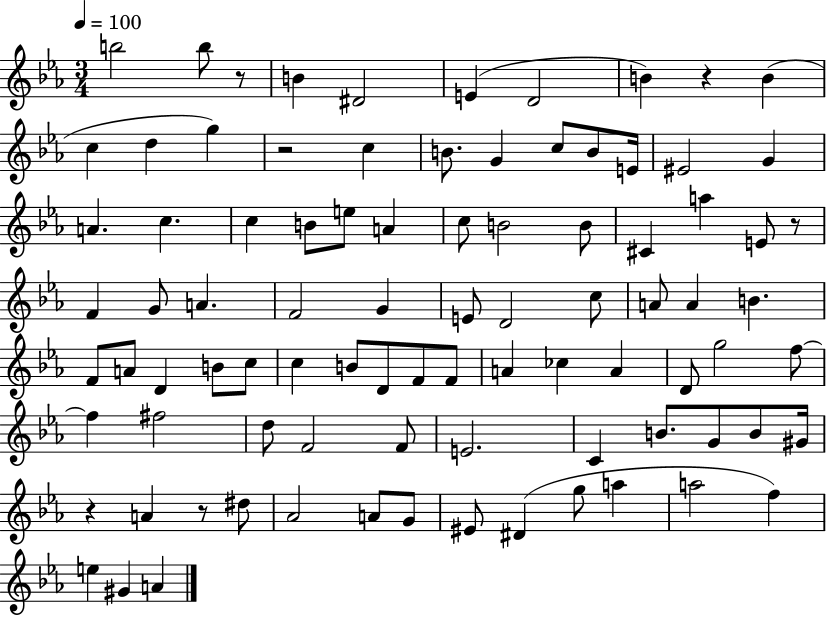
{
  \clef treble
  \numericTimeSignature
  \time 3/4
  \key ees \major
  \tempo 4 = 100
  b''2 b''8 r8 | b'4 dis'2 | e'4( d'2 | b'4) r4 b'4( | \break c''4 d''4 g''4) | r2 c''4 | b'8. g'4 c''8 b'8 e'16 | eis'2 g'4 | \break a'4. c''4. | c''4 b'8 e''8 a'4 | c''8 b'2 b'8 | cis'4 a''4 e'8 r8 | \break f'4 g'8 a'4. | f'2 g'4 | e'8 d'2 c''8 | a'8 a'4 b'4. | \break f'8 a'8 d'4 b'8 c''8 | c''4 b'8 d'8 f'8 f'8 | a'4 ces''4 a'4 | d'8 g''2 f''8~ | \break f''4 fis''2 | d''8 f'2 f'8 | e'2. | c'4 b'8. g'8 b'8 gis'16 | \break r4 a'4 r8 dis''8 | aes'2 a'8 g'8 | eis'8 dis'4( g''8 a''4 | a''2 f''4) | \break e''4 gis'4 a'4 | \bar "|."
}